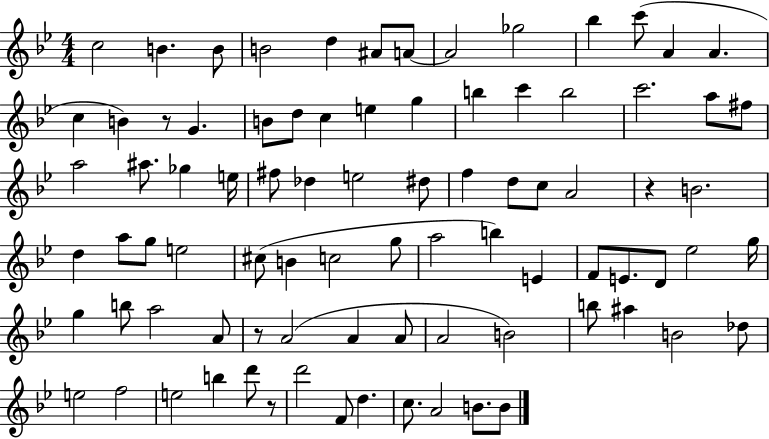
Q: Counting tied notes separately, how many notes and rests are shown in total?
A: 85